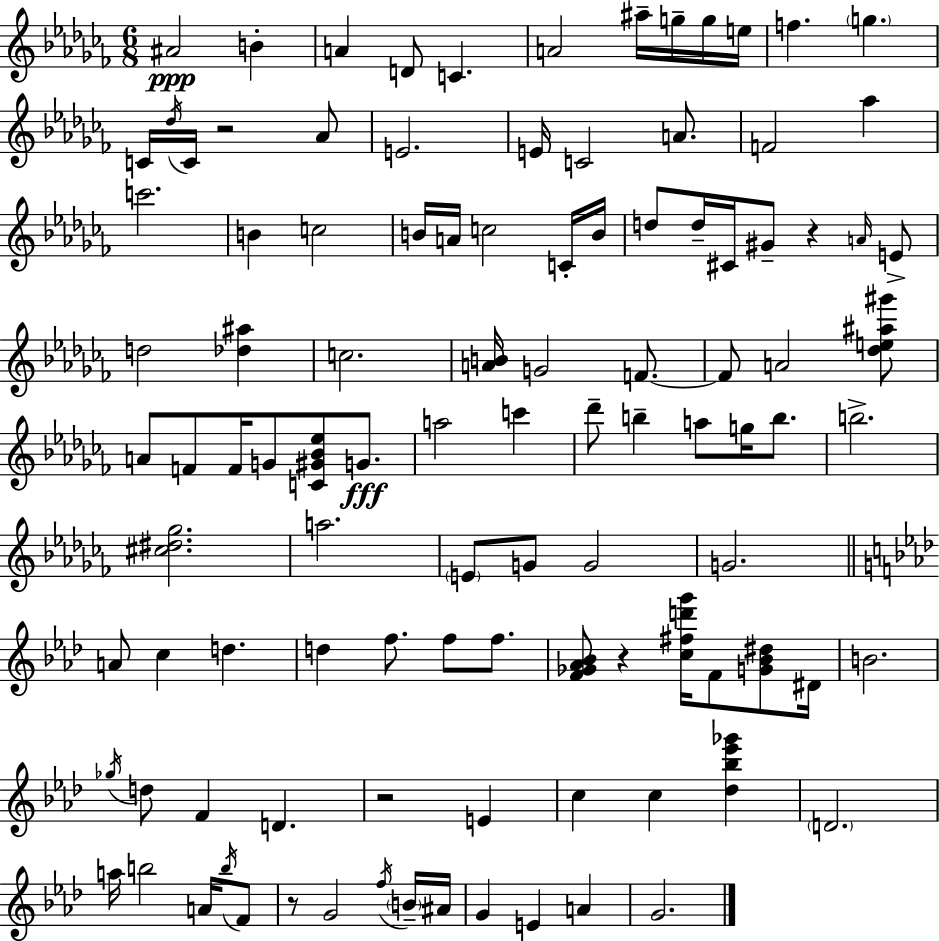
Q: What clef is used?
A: treble